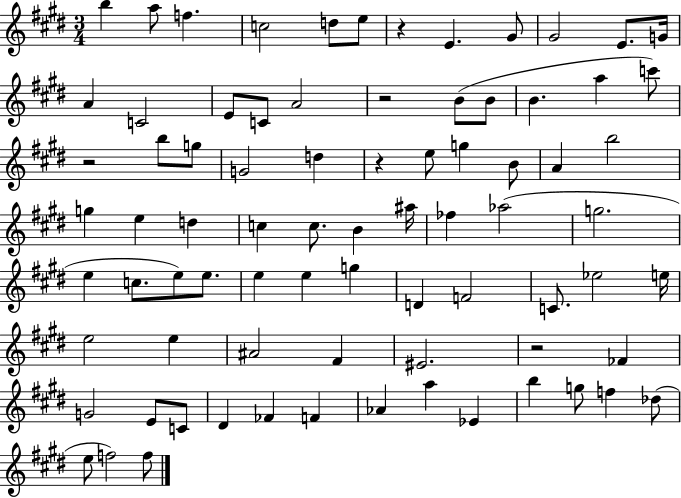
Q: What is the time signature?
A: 3/4